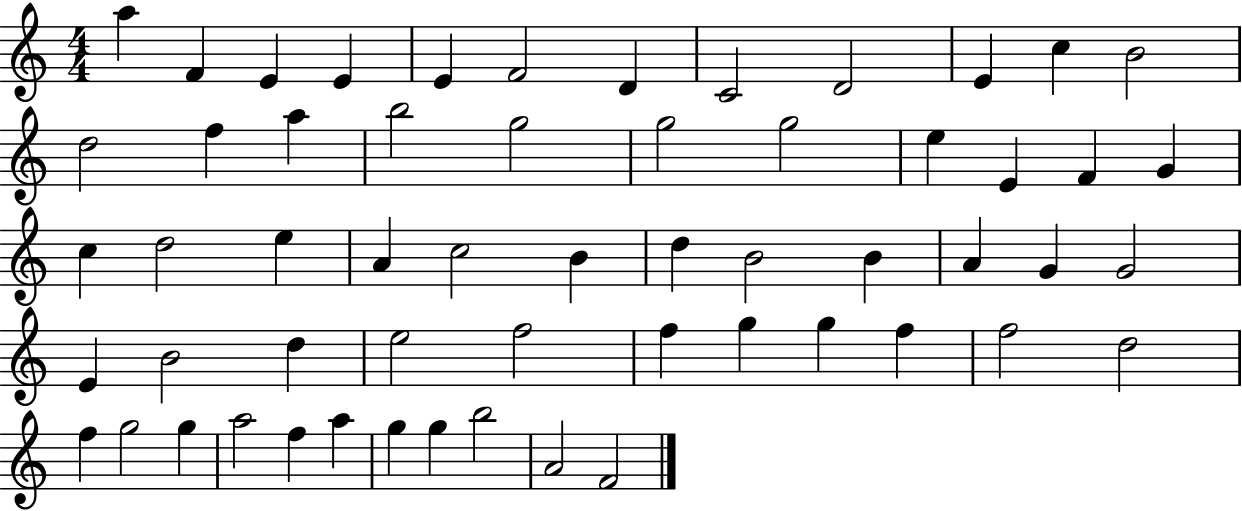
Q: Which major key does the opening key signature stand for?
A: C major